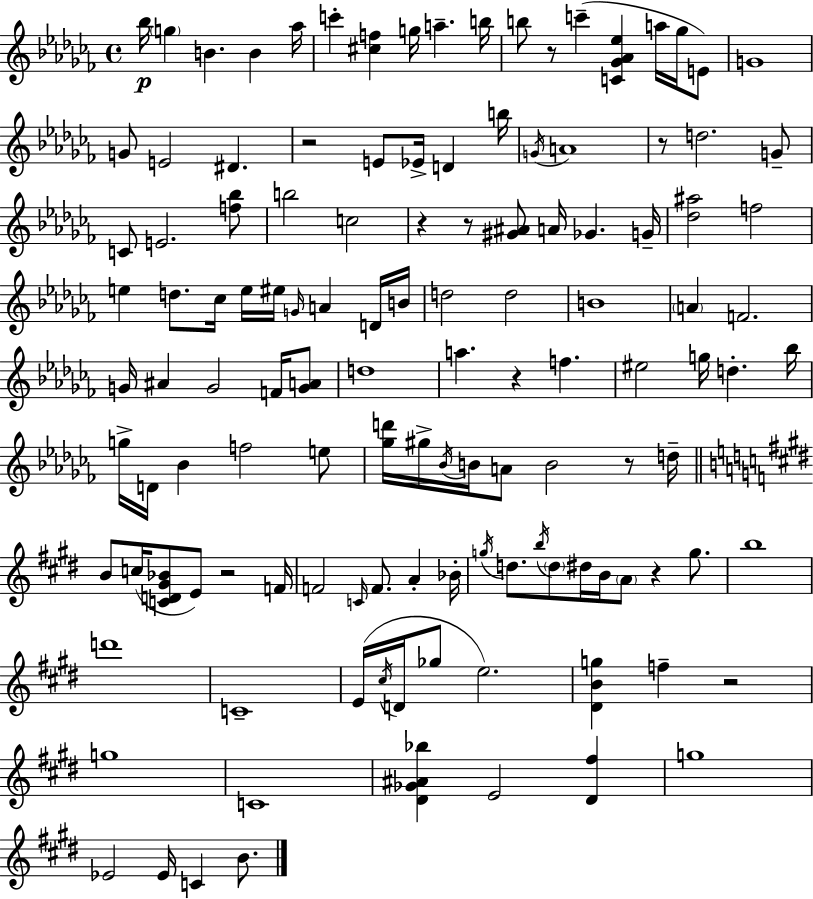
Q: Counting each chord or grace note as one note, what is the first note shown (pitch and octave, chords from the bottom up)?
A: Bb5